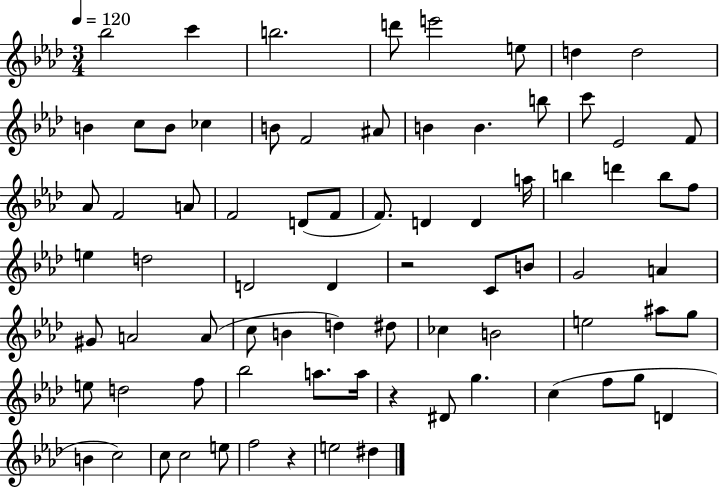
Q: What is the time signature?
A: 3/4